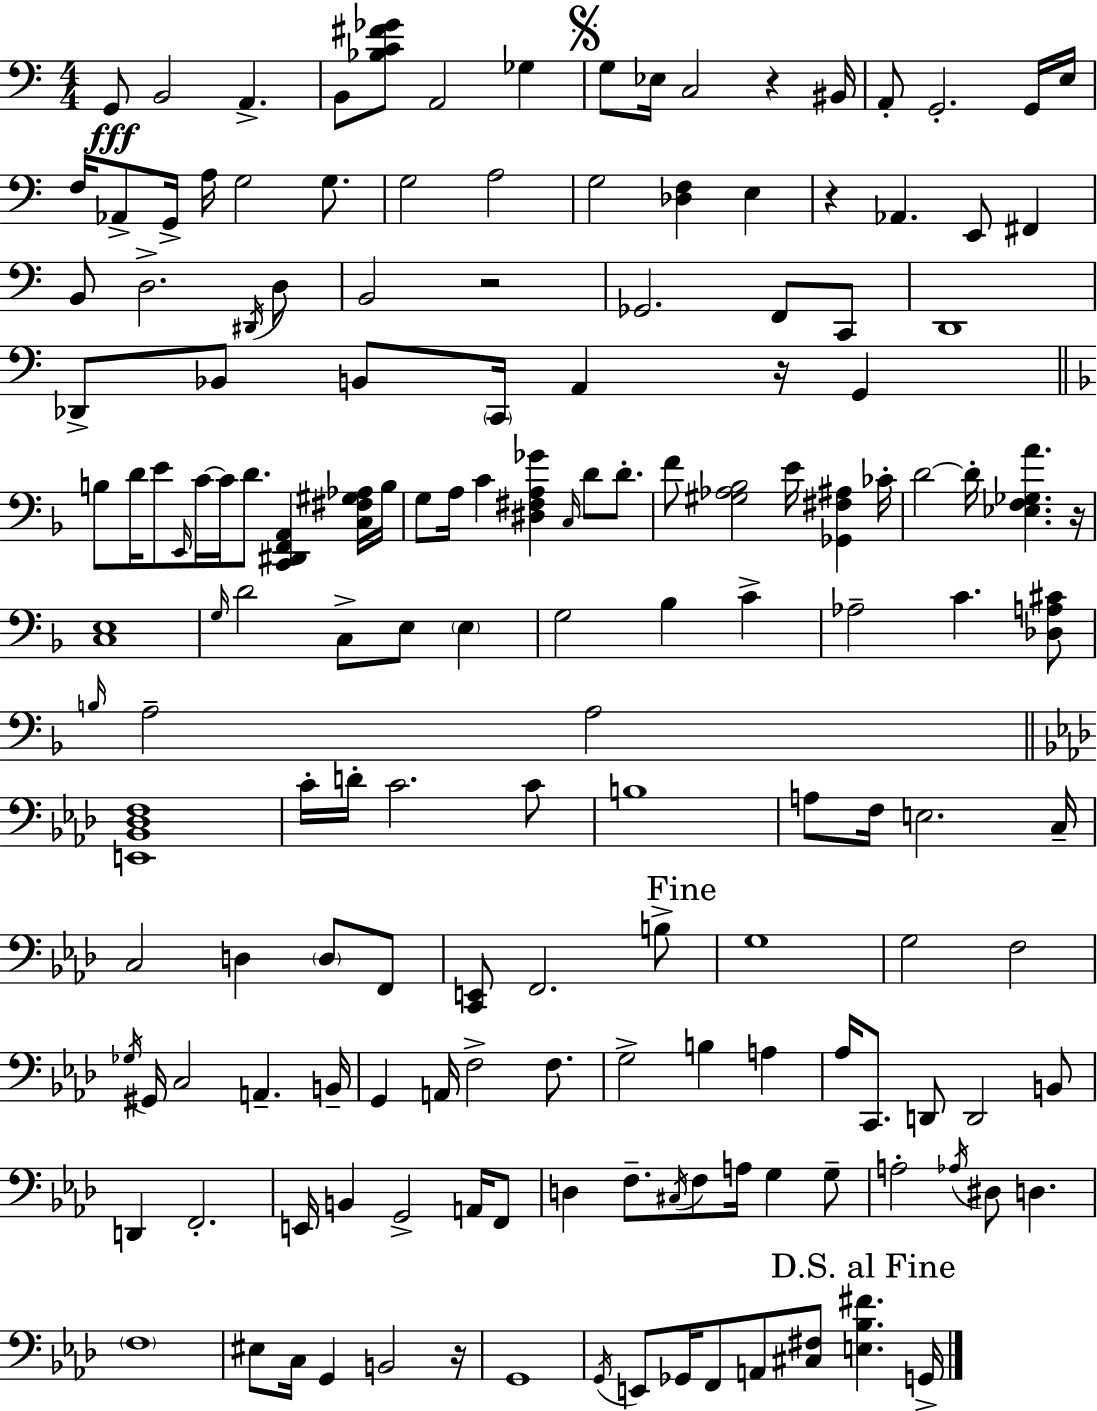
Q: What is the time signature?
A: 4/4